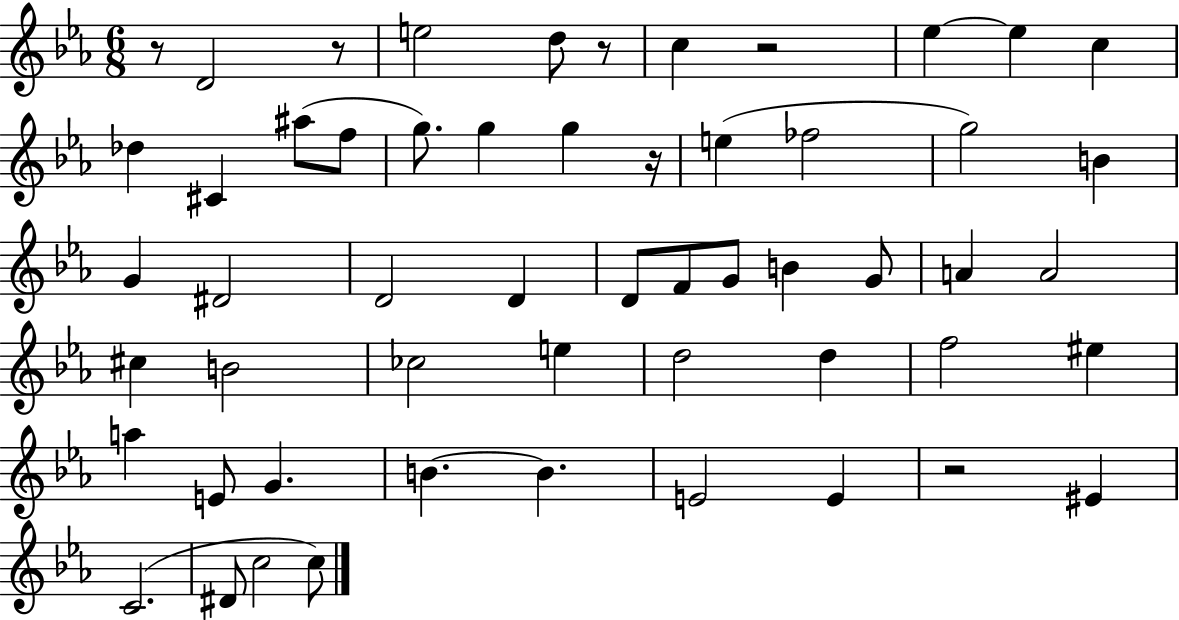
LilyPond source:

{
  \clef treble
  \numericTimeSignature
  \time 6/8
  \key ees \major
  r8 d'2 r8 | e''2 d''8 r8 | c''4 r2 | ees''4~ ees''4 c''4 | \break des''4 cis'4 ais''8( f''8 | g''8.) g''4 g''4 r16 | e''4( fes''2 | g''2) b'4 | \break g'4 dis'2 | d'2 d'4 | d'8 f'8 g'8 b'4 g'8 | a'4 a'2 | \break cis''4 b'2 | ces''2 e''4 | d''2 d''4 | f''2 eis''4 | \break a''4 e'8 g'4. | b'4.~ b'4. | e'2 e'4 | r2 eis'4 | \break c'2.( | dis'8 c''2 c''8) | \bar "|."
}